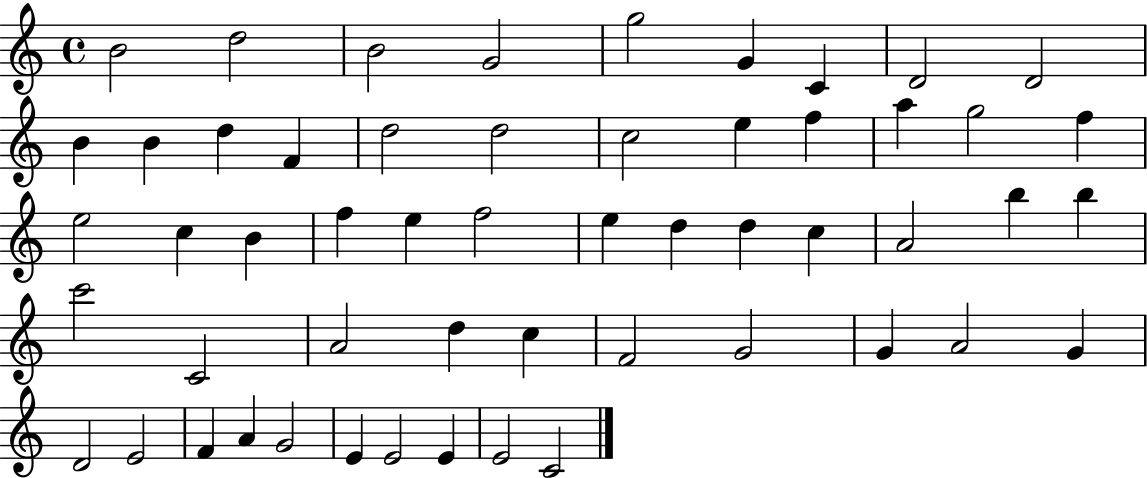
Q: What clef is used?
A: treble